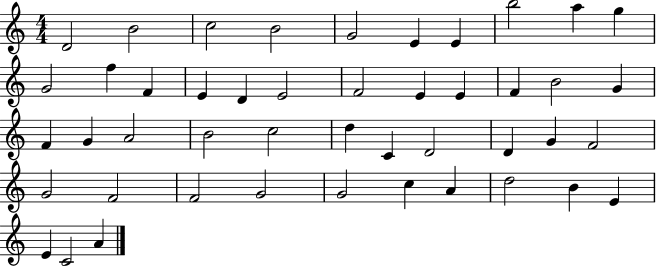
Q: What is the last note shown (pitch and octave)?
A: A4